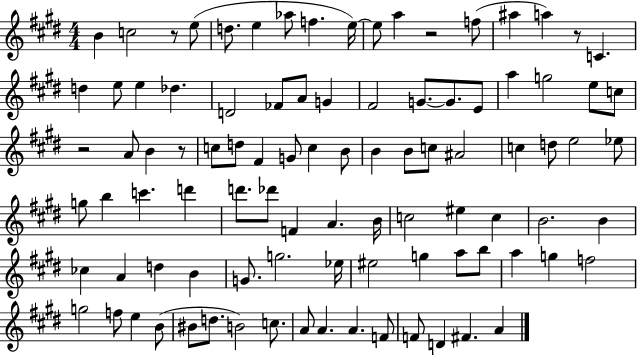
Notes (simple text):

B4/q C5/h R/e E5/e D5/e. E5/q Ab5/e F5/q. E5/s E5/e A5/q R/h F5/e A#5/q A5/q R/e C4/q. D5/q E5/e E5/q Db5/q. D4/h Fb4/e A4/e G4/q F#4/h G4/e. G4/e. E4/e A5/q G5/h E5/e C5/e R/h A4/e B4/q R/e C5/e D5/e F#4/q G4/e C5/q B4/e B4/q B4/e C5/e A#4/h C5/q D5/e E5/h Eb5/e G5/e B5/q C6/q. D6/q D6/e. Db6/e F4/q A4/q. B4/s C5/h E#5/q C5/q B4/h. B4/q Cb5/q A4/q D5/q B4/q G4/e. G5/h. Eb5/s E#5/h G5/q A5/e B5/e A5/q G5/q F5/h G5/h F5/e E5/q B4/e B#4/e D5/e. B4/h C5/e. A4/e A4/q. A4/q. F4/e F4/e D4/q F#4/q. A4/q